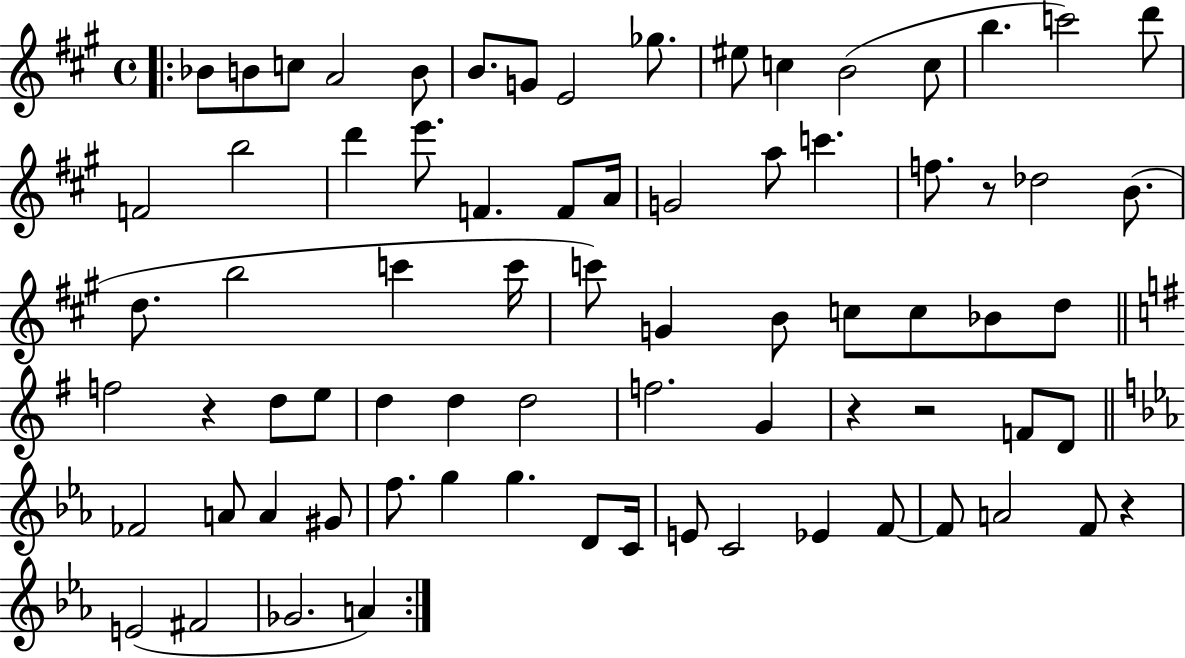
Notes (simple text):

Bb4/e B4/e C5/e A4/h B4/e B4/e. G4/e E4/h Gb5/e. E#5/e C5/q B4/h C5/e B5/q. C6/h D6/e F4/h B5/h D6/q E6/e. F4/q. F4/e A4/s G4/h A5/e C6/q. F5/e. R/e Db5/h B4/e. D5/e. B5/h C6/q C6/s C6/e G4/q B4/e C5/e C5/e Bb4/e D5/e F5/h R/q D5/e E5/e D5/q D5/q D5/h F5/h. G4/q R/q R/h F4/e D4/e Fb4/h A4/e A4/q G#4/e F5/e. G5/q G5/q. D4/e C4/s E4/e C4/h Eb4/q F4/e F4/e A4/h F4/e R/q E4/h F#4/h Gb4/h. A4/q